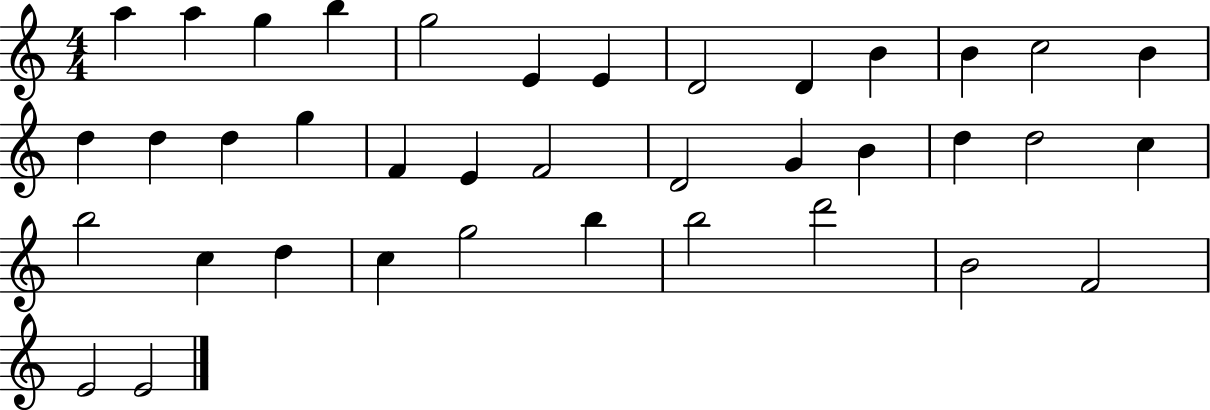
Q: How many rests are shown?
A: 0